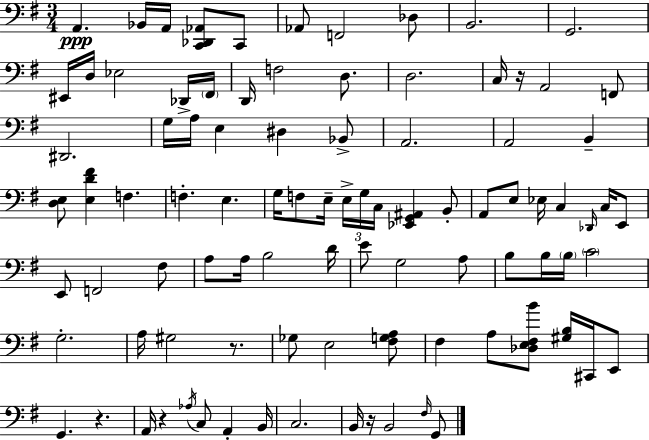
{
  \clef bass
  \numericTimeSignature
  \time 3/4
  \key g \major
  a,4.\ppp bes,16 a,16 <c, des, aes,>8 c,8 | aes,8 f,2 des8 | b,2. | g,2. | \break eis,16 d16 ees2 des,16-> \parenthesize fis,16 | d,16 f2 d8. | d2. | c16 r16 a,2 f,8 | \break dis,2. | g16 a16 e4 dis4 bes,8-> | a,2. | a,2 b,4-- | \break <d e>8 <e d' fis'>4 f4. | f4.-. e4. | g16 f8 e16-- \tuplet 3/2 { e16-> g16 c16 } <ees, g, ais,>4 b,8-. | a,8 e8 ees16 c4 \grace { des,16 } c16 e,8 | \break e,8 f,2 fis8 | a8 a16 b2 d'16 | e'8 g2 a8 | b8 b16 \parenthesize b16 \parenthesize c'2 | \break g2.-. | a16 gis2 r8. | ges8 e2 <fis g a>8 | fis4 a8 <des e fis b'>8 <gis b>16 cis,16 e,8 | \break g,4. r4. | a,16 r4 \acciaccatura { aes16 } c8 a,4-. b,16 | c2. | b,16 r16 b,2 \grace { fis16 } g,8 | \break \bar "|."
}